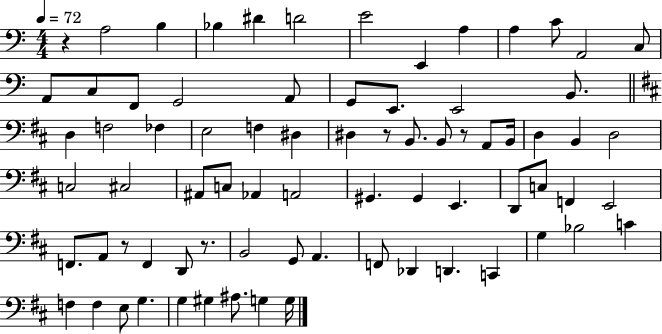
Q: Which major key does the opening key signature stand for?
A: C major